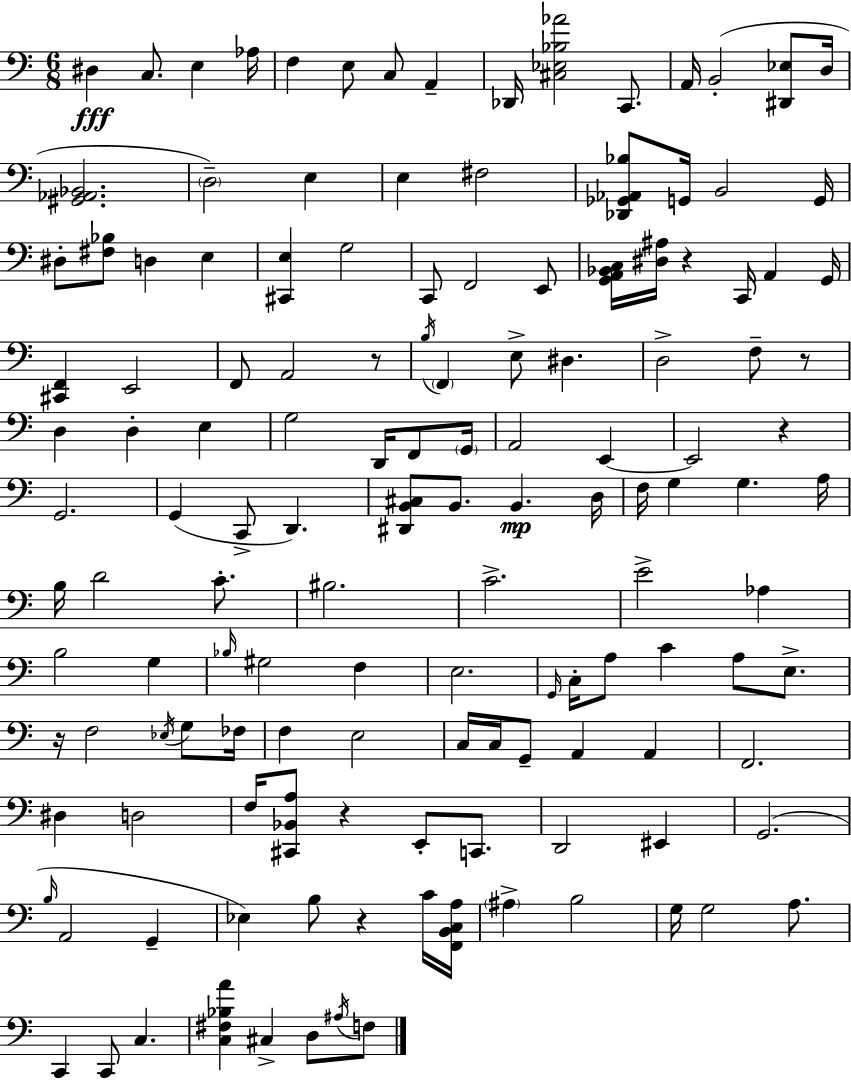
D#3/q C3/e. E3/q Ab3/s F3/q E3/e C3/e A2/q Db2/s [C#3,Eb3,Bb3,Ab4]/h C2/e. A2/s B2/h [D#2,Eb3]/e D3/s [G#2,Ab2,Bb2]/h. D3/h E3/q E3/q F#3/h [Db2,Gb2,Ab2,Bb3]/e G2/s B2/h G2/s D#3/e [F#3,Bb3]/e D3/q E3/q [C#2,E3]/q G3/h C2/e F2/h E2/e [G2,A2,Bb2,C3]/s [D#3,A#3]/s R/q C2/s A2/q G2/s [C#2,F2]/q E2/h F2/e A2/h R/e {B3/s} F2/q E3/e D#3/q. D3/h F3/e R/e D3/q D3/q E3/q G3/h D2/s F2/e G2/s A2/h E2/q E2/h R/q G2/h. G2/q C2/e D2/q. [D#2,B2,C#3]/e B2/e. B2/q. D3/s F3/s G3/q G3/q. A3/s B3/s D4/h C4/e. B#3/h. C4/h. E4/h Ab3/q B3/h G3/q {Bb3/s} G#3/h F3/q E3/h. {G2/s} C3/s A3/e C4/q A3/e E3/e. R/s F3/h {Eb3/s} G3/e Fb3/s F3/q E3/h C3/s C3/s G2/e A2/q A2/q F2/h. D#3/q D3/h F3/s [C#2,Bb2,A3]/e R/q E2/e C2/e. D2/h E#2/q G2/h. {B3/s} A2/h G2/q Eb3/q B3/e R/q C4/s [F2,B2,C3,A3]/s A#3/q B3/h G3/s G3/h A3/e. C2/q C2/e C3/q. [C3,F#3,Bb3,A4]/q C#3/q D3/e {A#3/s} F3/e